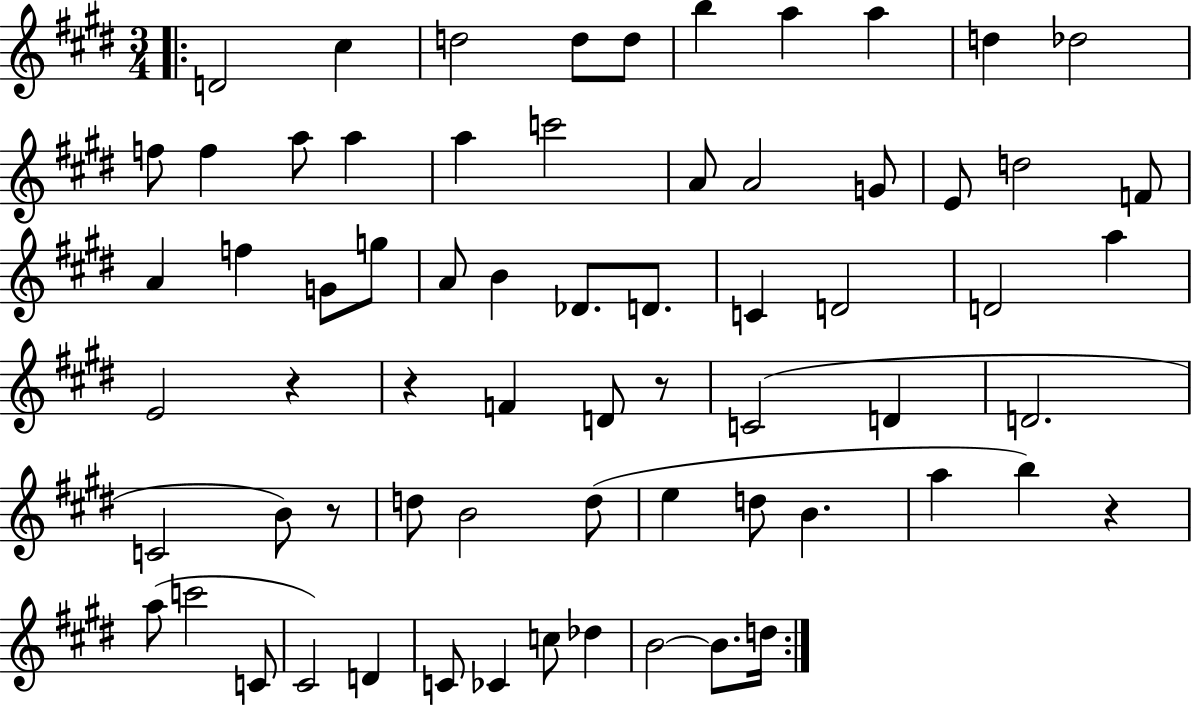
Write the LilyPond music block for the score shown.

{
  \clef treble
  \numericTimeSignature
  \time 3/4
  \key e \major
  \repeat volta 2 { \bar ".|:" d'2 cis''4 | d''2 d''8 d''8 | b''4 a''4 a''4 | d''4 des''2 | \break f''8 f''4 a''8 a''4 | a''4 c'''2 | a'8 a'2 g'8 | e'8 d''2 f'8 | \break a'4 f''4 g'8 g''8 | a'8 b'4 des'8. d'8. | c'4 d'2 | d'2 a''4 | \break e'2 r4 | r4 f'4 d'8 r8 | c'2( d'4 | d'2. | \break c'2 b'8) r8 | d''8 b'2 d''8( | e''4 d''8 b'4. | a''4 b''4) r4 | \break a''8( c'''2 c'8 | cis'2) d'4 | c'8 ces'4 c''8 des''4 | b'2~ b'8. d''16 | \break }
}